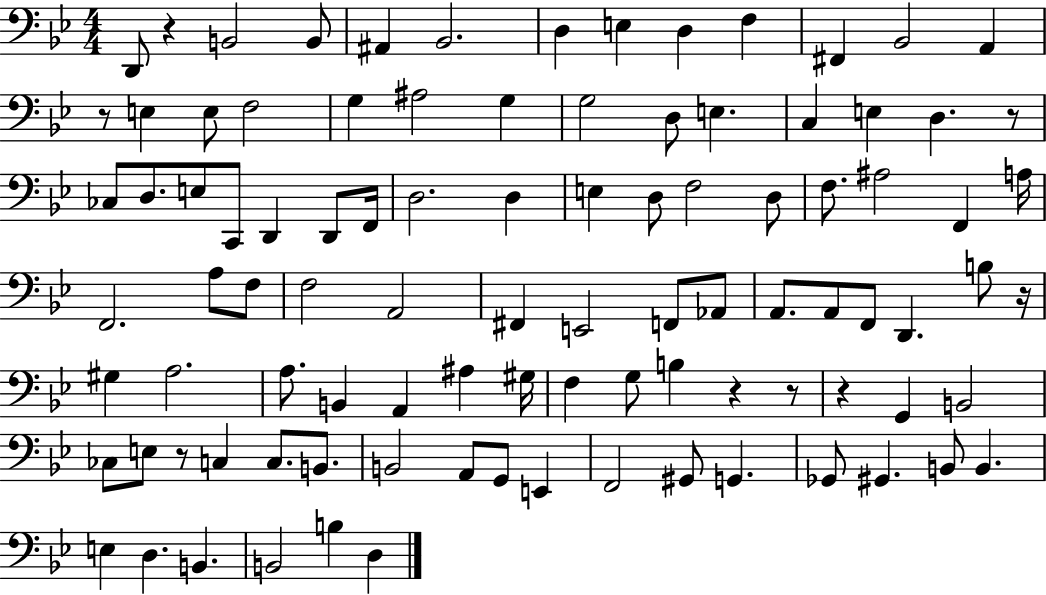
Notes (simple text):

D2/e R/q B2/h B2/e A#2/q Bb2/h. D3/q E3/q D3/q F3/q F#2/q Bb2/h A2/q R/e E3/q E3/e F3/h G3/q A#3/h G3/q G3/h D3/e E3/q. C3/q E3/q D3/q. R/e Cb3/e D3/e. E3/e C2/e D2/q D2/e F2/s D3/h. D3/q E3/q D3/e F3/h D3/e F3/e. A#3/h F2/q A3/s F2/h. A3/e F3/e F3/h A2/h F#2/q E2/h F2/e Ab2/e A2/e. A2/e F2/e D2/q. B3/e R/s G#3/q A3/h. A3/e. B2/q A2/q A#3/q G#3/s F3/q G3/e B3/q R/q R/e R/q G2/q B2/h Cb3/e E3/e R/e C3/q C3/e. B2/e. B2/h A2/e G2/e E2/q F2/h G#2/e G2/q. Gb2/e G#2/q. B2/e B2/q. E3/q D3/q. B2/q. B2/h B3/q D3/q